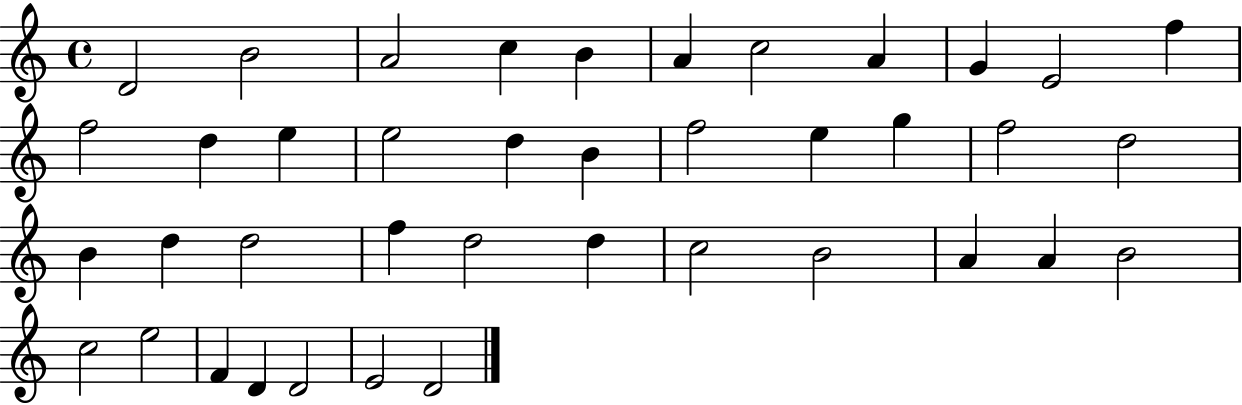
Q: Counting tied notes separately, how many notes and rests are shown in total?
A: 40